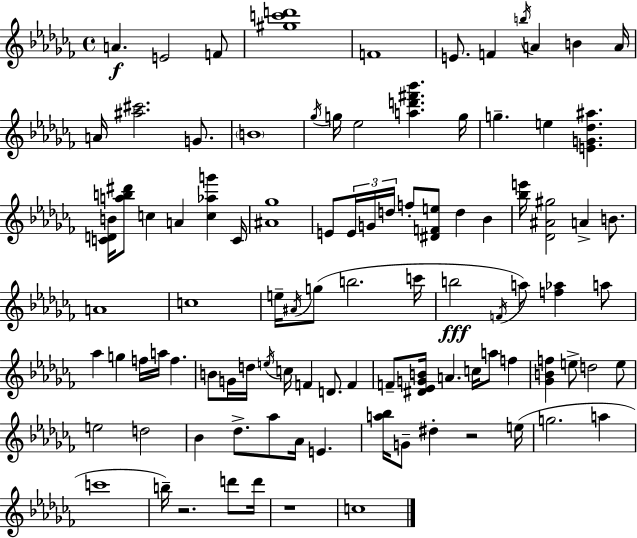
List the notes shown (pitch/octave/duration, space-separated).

A4/q. E4/h F4/e [G#5,C6,D6]/w F4/w E4/e. F4/q {B5/s} A4/q B4/q A4/s A4/s [A#5,C#6]/h. G4/e. B4/w {Gb5/s} G5/s Eb5/h [A5,D6,F#6,Bb6]/q. G5/s G5/q. E5/q [E4,G4,Db5,A#5]/q. [C4,D4,B4]/s [A5,B5,D#6]/e C5/q A4/q [C5,Ab5,G6]/q C4/s [A#4,Gb5]/w E4/e 3(E4/s G4/s D5/s) F5/e [D#4,F4,E5]/e D5/q Bb4/q [Bb5,E6]/s [Db4,A#4,G#5]/h A4/q B4/e. A4/w C5/w E5/s {A#4/s} G5/e B5/h. C6/s B5/h {F4/s} A5/e [F5,Ab5]/q A5/e Ab5/q G5/q F5/s A5/s F5/q. B4/e G4/s D5/s {E5/s} C5/s F4/q D4/e. F4/q F4/e [D#4,Eb4,G4,B4]/s A4/q. C5/s A5/e F5/q [Gb4,B4,F5]/q E5/e D5/h E5/e E5/h D5/h Bb4/q Db5/e. Ab5/e Ab4/s E4/q. [A5,Bb5]/s G4/e D#5/q R/h E5/s G5/h. A5/q C6/w B5/s R/h. D6/e D6/s R/w C5/w